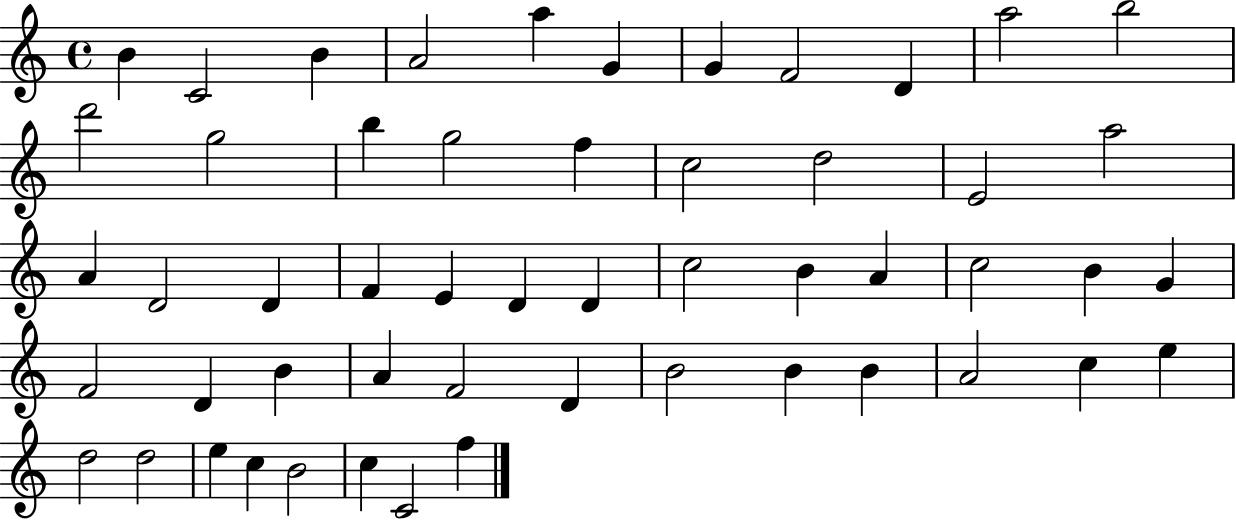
B4/q C4/h B4/q A4/h A5/q G4/q G4/q F4/h D4/q A5/h B5/h D6/h G5/h B5/q G5/h F5/q C5/h D5/h E4/h A5/h A4/q D4/h D4/q F4/q E4/q D4/q D4/q C5/h B4/q A4/q C5/h B4/q G4/q F4/h D4/q B4/q A4/q F4/h D4/q B4/h B4/q B4/q A4/h C5/q E5/q D5/h D5/h E5/q C5/q B4/h C5/q C4/h F5/q